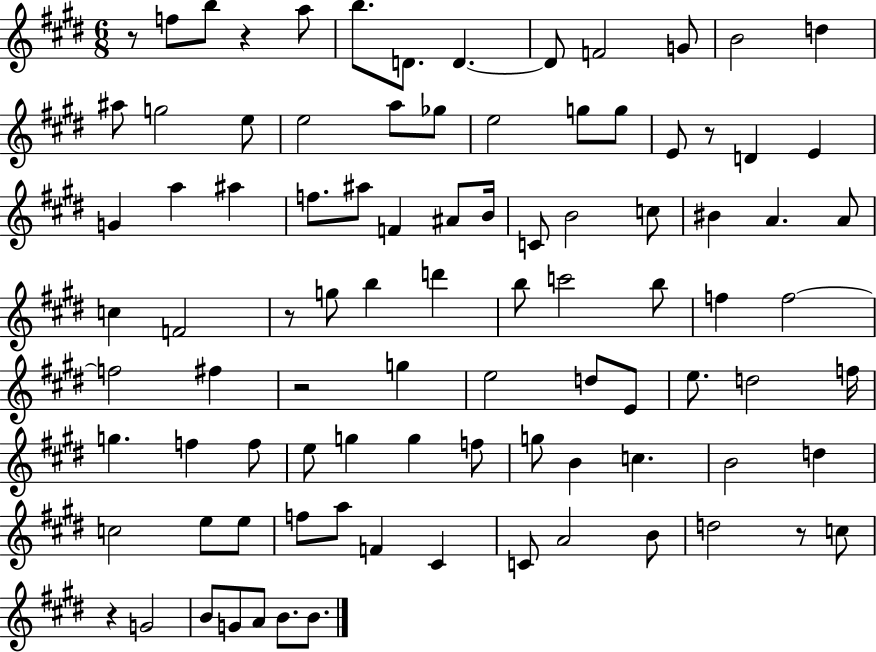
R/e F5/e B5/e R/q A5/e B5/e. D4/e. D4/q. D4/e F4/h G4/e B4/h D5/q A#5/e G5/h E5/e E5/h A5/e Gb5/e E5/h G5/e G5/e E4/e R/e D4/q E4/q G4/q A5/q A#5/q F5/e. A#5/e F4/q A#4/e B4/s C4/e B4/h C5/e B#4/q A4/q. A4/e C5/q F4/h R/e G5/e B5/q D6/q B5/e C6/h B5/e F5/q F5/h F5/h F#5/q R/h G5/q E5/h D5/e E4/e E5/e. D5/h F5/s G5/q. F5/q F5/e E5/e G5/q G5/q F5/e G5/e B4/q C5/q. B4/h D5/q C5/h E5/e E5/e F5/e A5/e F4/q C#4/q C4/e A4/h B4/e D5/h R/e C5/e R/q G4/h B4/e G4/e A4/e B4/e. B4/e.